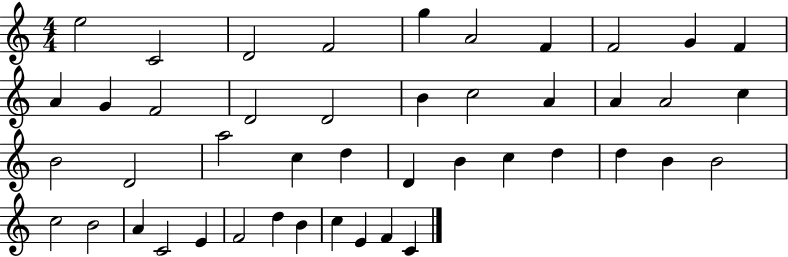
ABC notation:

X:1
T:
M:4/4
L:1/8
K:C
e4 C4 | D4 F4 | g2 A4 F2 | F4 G2 F2 |
A2 G2 F4 | D4 D4 | B2 c4 A2 | A2 A4 c2 |
B4 D4 | a4 c2 d2 | D2 B2 c2 d2 | d2 B2 B4 |
c4 B4 | A2 C4 E2 | F4 d2 B2 | c2 E2 F2 C2 |]